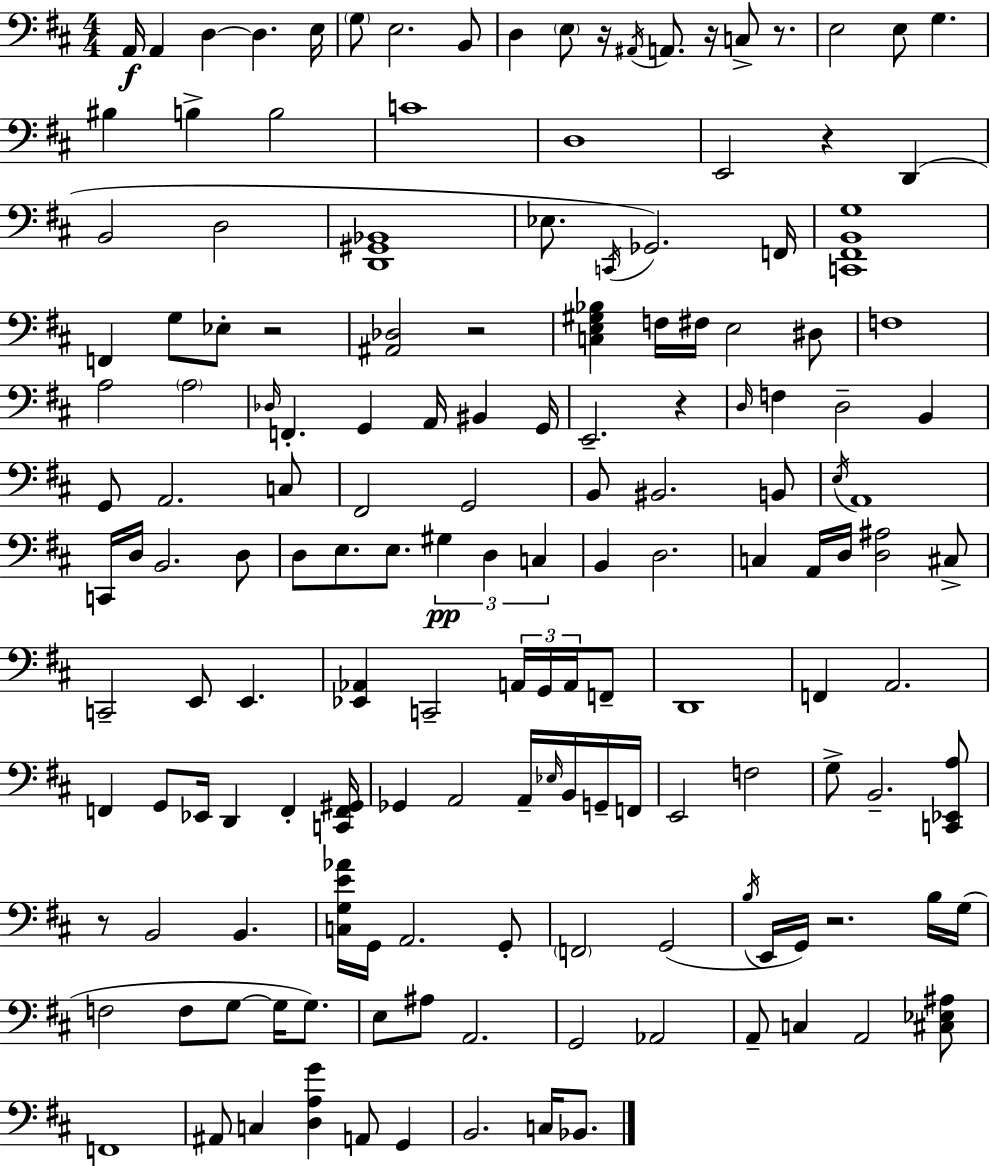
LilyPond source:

{
  \clef bass
  \numericTimeSignature
  \time 4/4
  \key d \major
  a,16\f a,4 d4~ d4. e16 | \parenthesize g8 e2. b,8 | d4 \parenthesize e8 r16 \acciaccatura { ais,16 } a,8. r16 c8-> r8. | e2 e8 g4. | \break bis4 b4-> b2 | c'1 | d1 | e,2 r4 d,4( | \break b,2 d2 | <d, gis, bes,>1 | ees8. \acciaccatura { c,16 }) ges,2. f,16 | <c, fis, b, g>1 | \break f,4 g8 ees8-. r2 | <ais, des>2 r2 | <c e gis bes>4 f16 fis16 e2 dis8 | f1 | \break a2 \parenthesize a2 | \grace { des16 } f,4.-. g,4 a,16 bis,4 g,16 | e,2.-- r4 | \grace { d16 } f4 d2-- b,4 | \break g,8 a,2. c8 | fis,2 g,2 | b,8 bis,2. b,8 | \acciaccatura { e16 } a,1 | \break c,16 d16 b,2. d8 | d8 e8. e8. \tuplet 3/2 { gis4\pp d4 c4 } | b,4 d2. | c4 a,16 d16 <d ais>2 cis8-> | \break c,2-- e,8 e,4. | <ees, aes,>4 c,2-- \tuplet 3/2 { a,16 g,16 a,16 } f,8-- | d,1 | f,4 a,2. | \break f,4 g,8 ees,16 d,4 f,4-. <c, f, gis,>16 | ges,4 a,2 a,16-- \grace { ees16 } b,16 g,16-- f,16 | e,2 f2 | g8-> b,2.-- <c, ees, a>8 | \break r8 b,2 b,4. | <c g e' aes'>16 g,16 a,2. g,8-. | \parenthesize f,2 g,2( | \acciaccatura { b16 } e,16 g,16) r2. b16 g16( | \break f2 f8 g8~ g16 g8.) | e8 ais8 a,2. | g,2 aes,2 | a,8-- c4 a,2 <cis ees ais>8 | \break f,1 | ais,8 c4 <d a g'>4 a,8 g,4 | b,2. c16 bes,8. | \bar "|."
}